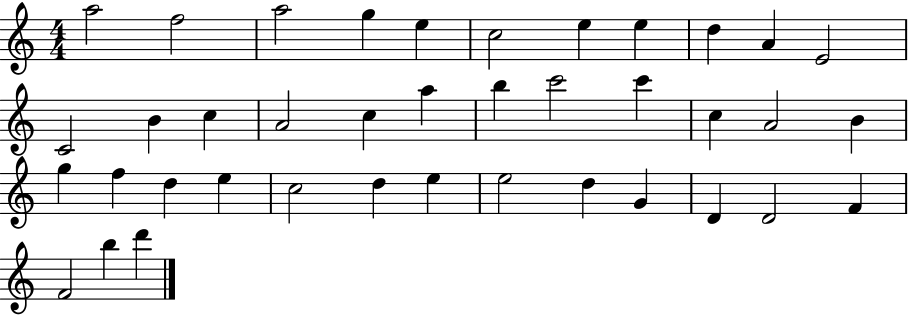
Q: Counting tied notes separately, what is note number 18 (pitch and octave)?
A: B5